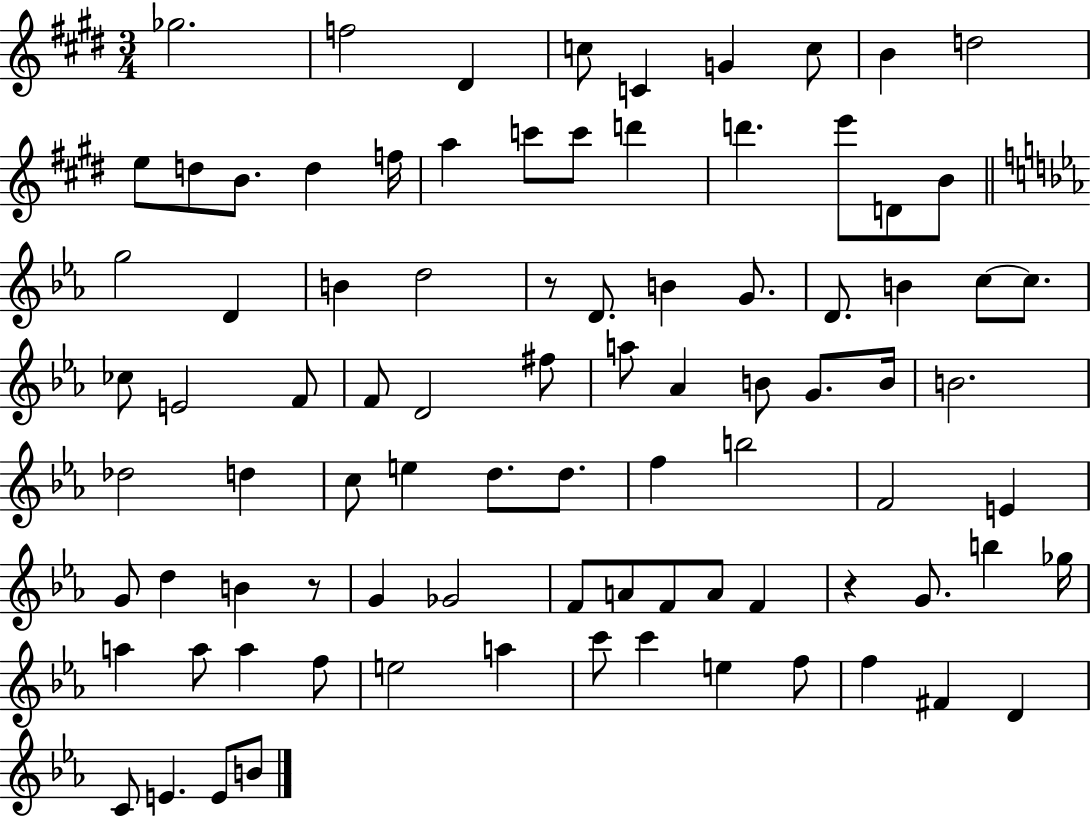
Gb5/h. F5/h D#4/q C5/e C4/q G4/q C5/e B4/q D5/h E5/e D5/e B4/e. D5/q F5/s A5/q C6/e C6/e D6/q D6/q. E6/e D4/e B4/e G5/h D4/q B4/q D5/h R/e D4/e. B4/q G4/e. D4/e. B4/q C5/e C5/e. Cb5/e E4/h F4/e F4/e D4/h F#5/e A5/e Ab4/q B4/e G4/e. B4/s B4/h. Db5/h D5/q C5/e E5/q D5/e. D5/e. F5/q B5/h F4/h E4/q G4/e D5/q B4/q R/e G4/q Gb4/h F4/e A4/e F4/e A4/e F4/q R/q G4/e. B5/q Gb5/s A5/q A5/e A5/q F5/e E5/h A5/q C6/e C6/q E5/q F5/e F5/q F#4/q D4/q C4/e E4/q. E4/e B4/e